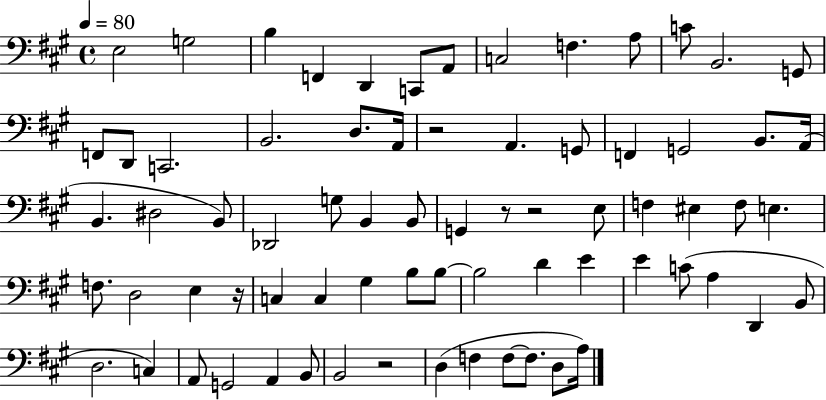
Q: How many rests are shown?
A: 5